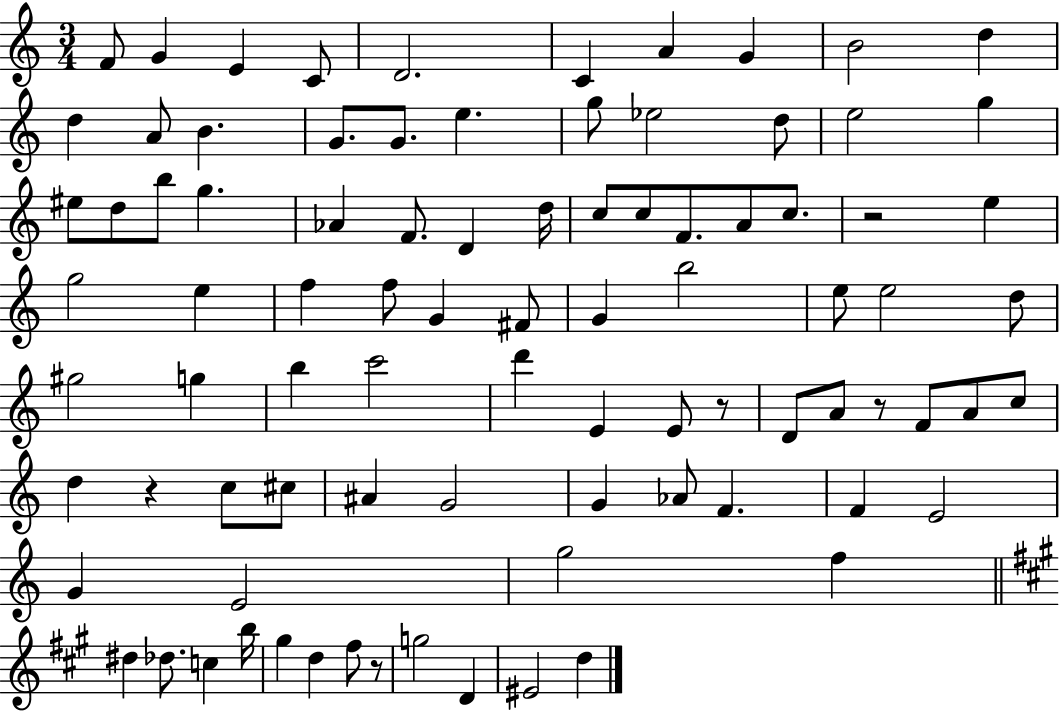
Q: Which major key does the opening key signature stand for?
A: C major